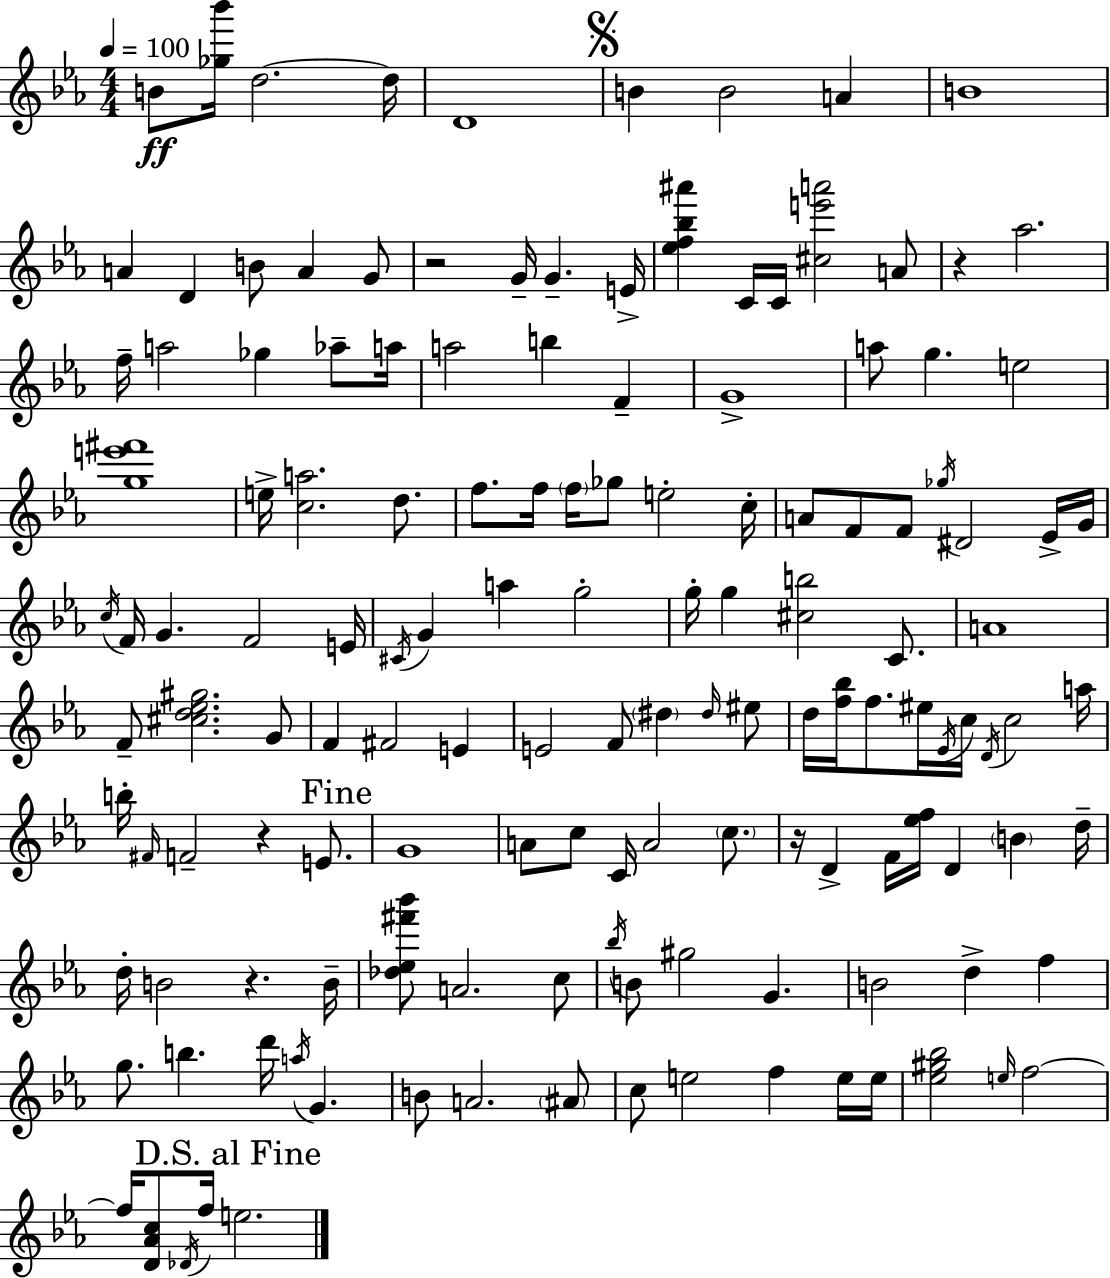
{
  \clef treble
  \numericTimeSignature
  \time 4/4
  \key c \minor
  \tempo 4 = 100
  b'8\ff <ges'' bes'''>16 d''2.~ d''16 | d'1 | \mark \markup { \musicglyph "scripts.segno" } b'4 b'2 a'4 | b'1 | \break a'4 d'4 b'8 a'4 g'8 | r2 g'16-- g'4.-- e'16-> | <ees'' f'' bes'' ais'''>4 c'16 c'16 <cis'' e''' a'''>2 a'8 | r4 aes''2. | \break f''16-- a''2 ges''4 aes''8-- a''16 | a''2 b''4 f'4-- | g'1-> | a''8 g''4. e''2 | \break <g'' e''' fis'''>1 | e''16-> <c'' a''>2. d''8. | f''8. f''16 \parenthesize f''16 ges''8 e''2-. c''16-. | a'8 f'8 f'8 \acciaccatura { ges''16 } dis'2 ees'16-> g'16 | \break \acciaccatura { c''16 } f'16 g'4. f'2 e'16 | \acciaccatura { cis'16 } g'4 a''4 g''2-. | g''16-. g''4 <cis'' b''>2 c'8. | a'1 | \break f'8-- <cis'' d'' ees'' gis''>2. g'8 | f'4 fis'2 e'4 | e'2 f'8 \parenthesize dis''4 \grace { dis''16 } eis''8 | d''16 <f'' bes''>16 f''8. eis''16 \acciaccatura { ees'16 } c''16 \acciaccatura { d'16 } c''2 a''16 | \break b''16-. \grace { fis'16 } f'2-- r4 e'8. | \once \override Score.RehearsalMark.break-visibility = #begin-of-line-invisible \once \override Score.RehearsalMark.self-alignment-X = #RIGHT \mark "Fine" g'1 | a'8 c''8 c'16 a'2 \parenthesize c''8. | r16 d'4-> f'16 <ees'' f''>16 d'4 \parenthesize b'4 d''16-- | \break d''16-. b'2 r4. b'16-- | <des'' ees'' fis''' bes'''>8 a'2. c''8 | \acciaccatura { bes''16 } b'8 gis''2 g'4. | b'2 d''4-> f''4 | \break g''8. b''4. d'''16 \acciaccatura { a''16 } g'4. | b'8 a'2. \parenthesize ais'8 | c''8 e''2 f''4 e''16 e''16 | <ees'' gis'' bes''>2 \grace { e''16 } f''2~ | \break f''16 <d' aes' c''>8 \acciaccatura { des'16 } f''16 e''2. | \once \override Score.RehearsalMark.break-visibility = #begin-of-line-invisible \once \override Score.RehearsalMark.self-alignment-X = #RIGHT \mark "D.S. al Fine" \bar "|."
}